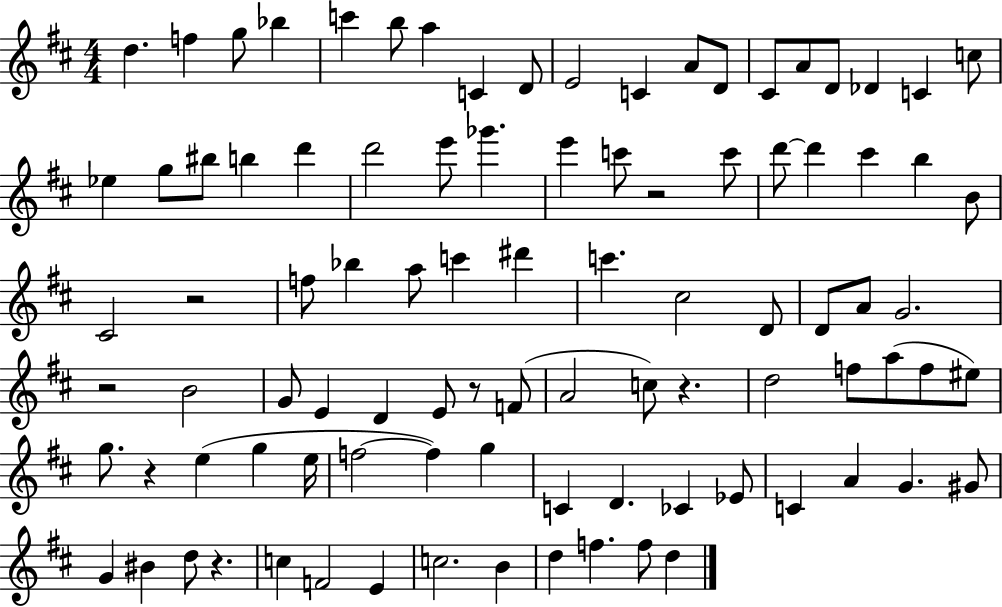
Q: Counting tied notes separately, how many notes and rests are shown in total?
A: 94